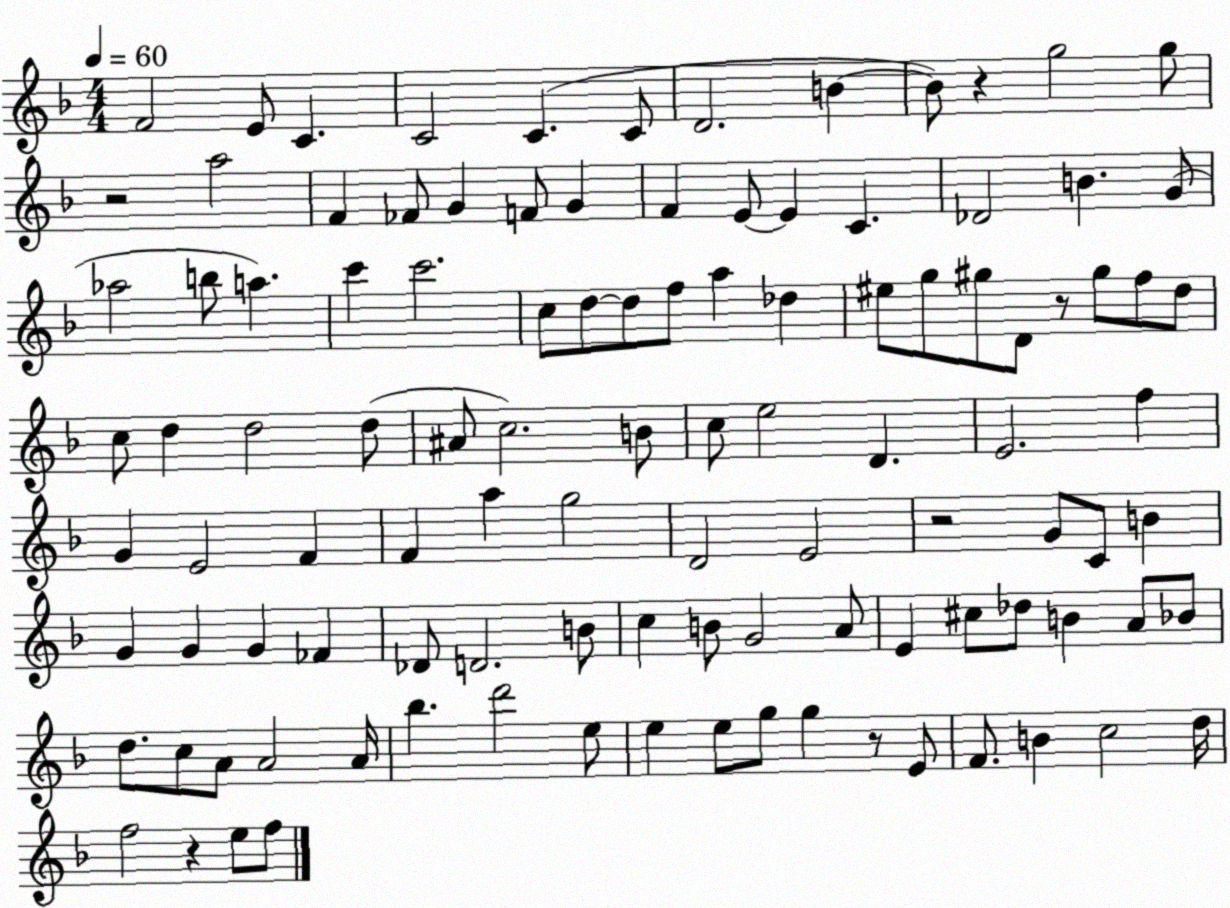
X:1
T:
M:4/4
L:1/8
Q:1/4=60
K:F
F4 E C3 | C4 (C3 C | D6 =B2- | =B) z2 g4 g |
z4 a4 | F2 _F G2 =F G2 | F2 E- E2 C3 | _D4 =B3 (G |
_a4 =b =a3) | c'2 c'6 | c d- d f a2 _d2 | ^e g ^g D z ^g f d |
c d2 d4 (d | ^A c6) =B | c e4 D3 | E6 f2 |
G2 E4 F2 | F2 a2 g4 | D4 E4 | z4 G C =B2 |
G2 G2 G2 _F2 | _D =D6 =B | c2 =B G4 A | E2 ^c _d =B2 A _B |
d3/2 c A A4 A/2 | b3 d'4 e | e2 e g g2 z E | F3/2 =B2 c4 d/2 |
f4 z2 e f |]